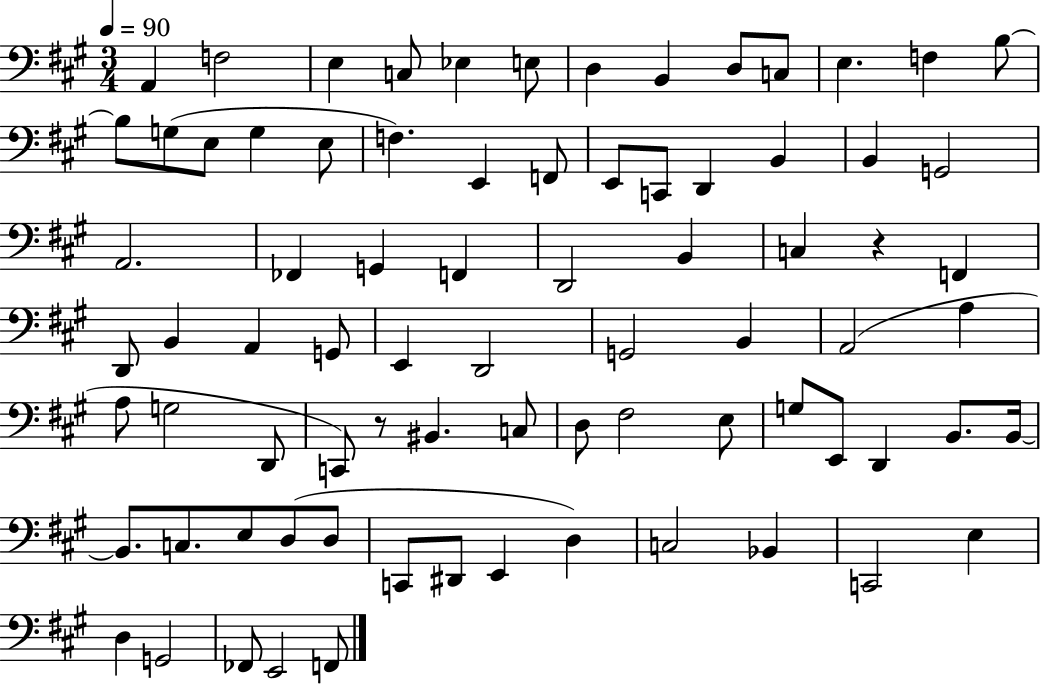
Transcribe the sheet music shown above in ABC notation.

X:1
T:
M:3/4
L:1/8
Q:1/4=90
K:A clef=bass
A,,2 =F,4 | E,2 =C, _E,2 =E, | D,2 B,,2 D, =C, | E,3 =F,2 B,- |
B, (=G, E, =G,2 E, | =F,3) E,,2 =F,, | E,, =C,, D,,2 B,,2 | B,,2 =G,,4 |
A,,6 | _F,,2 =G,,2 =F,,2 | D,,4 B,,2 | =C,2 z2 =F,,2 |
D,, B,,2 A,,2 =G,, | E,,2 D,,4 | =G,,4 B,,2 | (A,,4 A,2 |
A, =G,4 D,, | =C,,) z ^B,,3 =C, | D, F,4 E, | =G, E,, D,,2 B,,3/2 B,,/2- |
B,,3/2 =C,3/2 E, (D, D, | =C,, ^D,, E,,2 =D,2) | =C,4 _B,,2 | =C,,4 E,2 |
D,2 =G,,4 | _F,, E,,4 =F,, |]